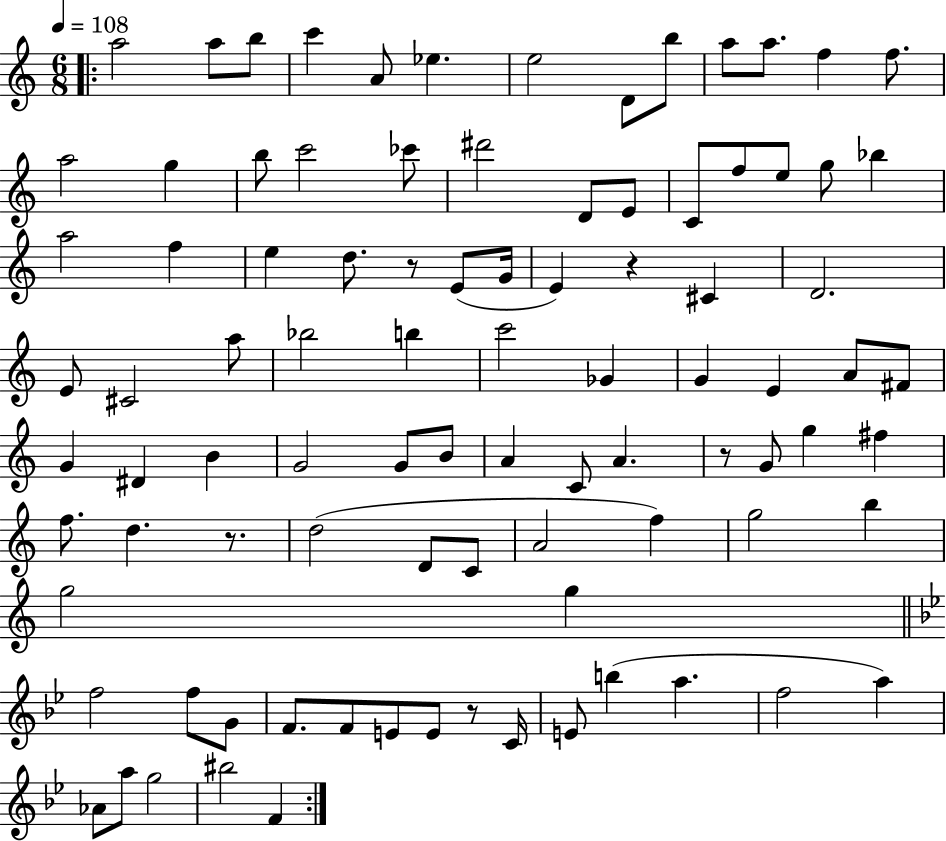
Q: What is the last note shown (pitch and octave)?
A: F4